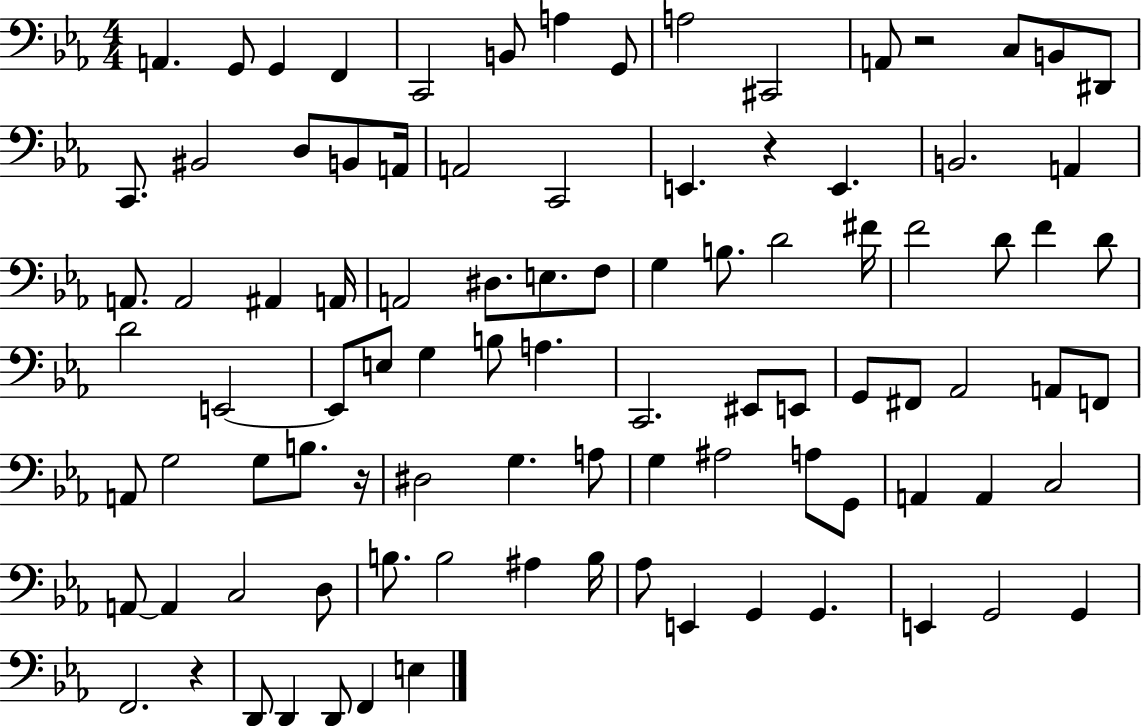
A2/q. G2/e G2/q F2/q C2/h B2/e A3/q G2/e A3/h C#2/h A2/e R/h C3/e B2/e D#2/e C2/e. B#2/h D3/e B2/e A2/s A2/h C2/h E2/q. R/q E2/q. B2/h. A2/q A2/e. A2/h A#2/q A2/s A2/h D#3/e. E3/e. F3/e G3/q B3/e. D4/h F#4/s F4/h D4/e F4/q D4/e D4/h E2/h E2/e E3/e G3/q B3/e A3/q. C2/h. E#2/e E2/e G2/e F#2/e Ab2/h A2/e F2/e A2/e G3/h G3/e B3/e. R/s D#3/h G3/q. A3/e G3/q A#3/h A3/e G2/e A2/q A2/q C3/h A2/e A2/q C3/h D3/e B3/e. B3/h A#3/q B3/s Ab3/e E2/q G2/q G2/q. E2/q G2/h G2/q F2/h. R/q D2/e D2/q D2/e F2/q E3/q